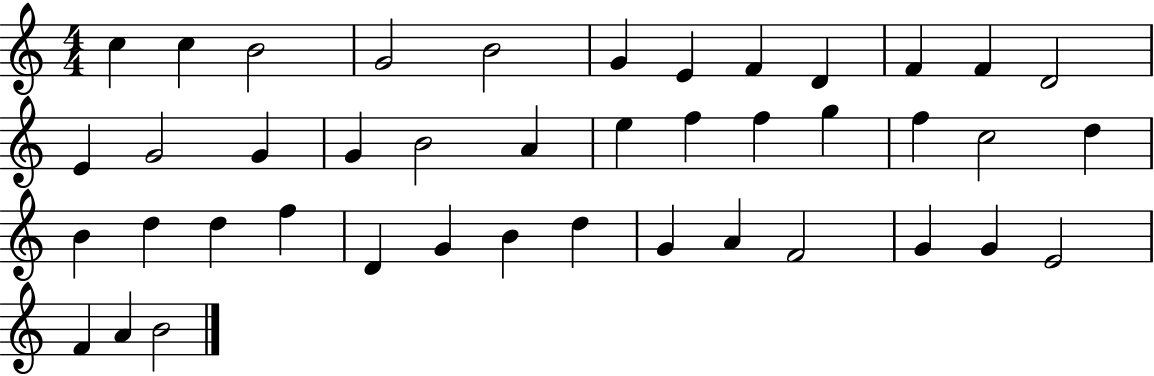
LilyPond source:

{
  \clef treble
  \numericTimeSignature
  \time 4/4
  \key c \major
  c''4 c''4 b'2 | g'2 b'2 | g'4 e'4 f'4 d'4 | f'4 f'4 d'2 | \break e'4 g'2 g'4 | g'4 b'2 a'4 | e''4 f''4 f''4 g''4 | f''4 c''2 d''4 | \break b'4 d''4 d''4 f''4 | d'4 g'4 b'4 d''4 | g'4 a'4 f'2 | g'4 g'4 e'2 | \break f'4 a'4 b'2 | \bar "|."
}